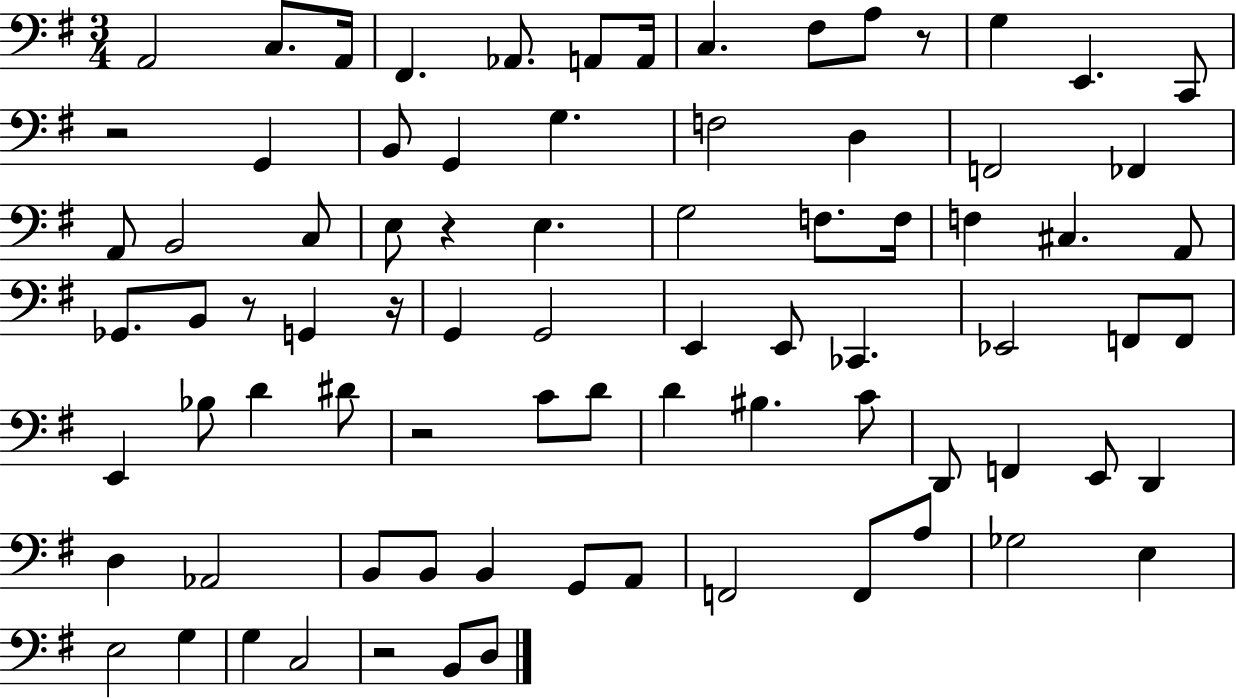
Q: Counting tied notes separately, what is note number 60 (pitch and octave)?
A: B2